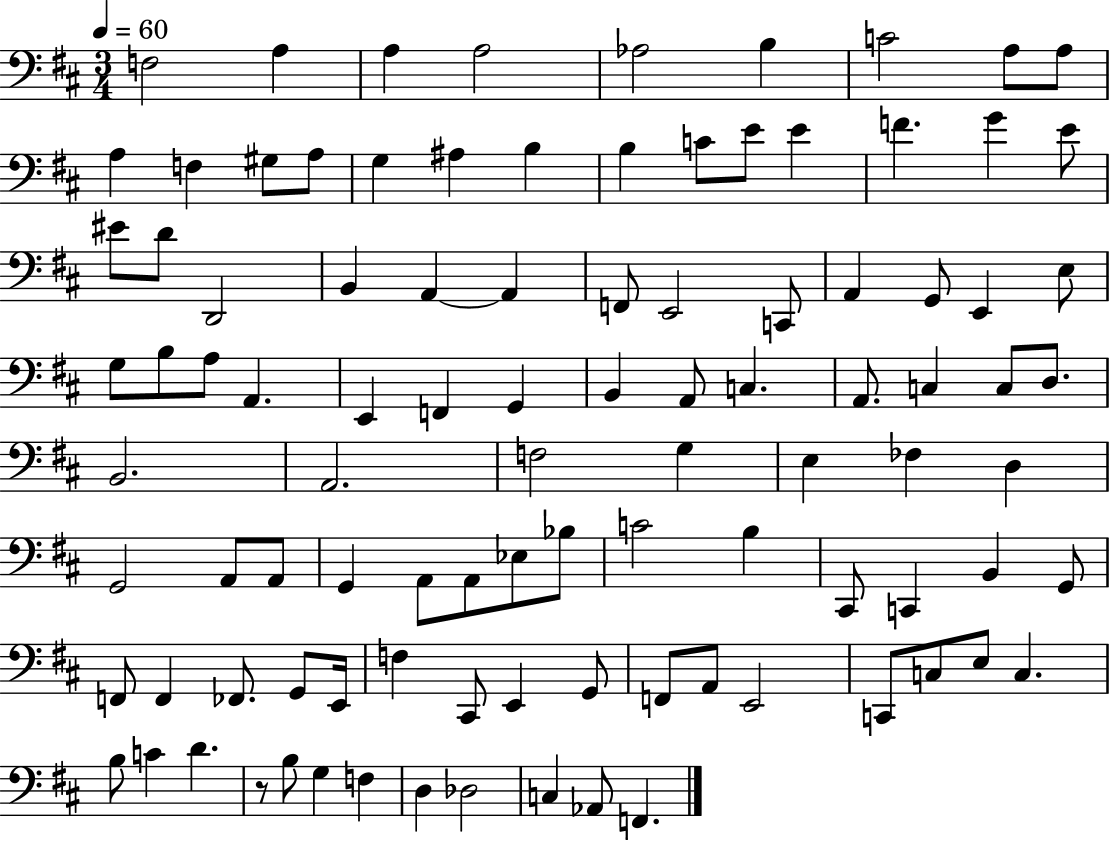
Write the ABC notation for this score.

X:1
T:
M:3/4
L:1/8
Q:1/4=60
K:D clef=bass
=F,4 A,2 | A,2 A,4 | _A,4 B,2 | =C4 A, A, |
A,2 =F,2 ^G, A, | G,2 ^A,2 B,2 | B,2 =C E E2 | =F3 G2 E |
^E D D,,4 | B,,2 A,,2- A,,2 | =F,, E,,4 =C,, | A,,2 G,, E,,2 E, |
G, B, A, A,,3 | E,,2 =F,,2 G,,2 | B,,2 A,, =C,3 | A,,3/2 =C,2 =C, D,3/2 |
B,,6 | A,,6 | =F,4 G,2 | E,2 _F,2 D,2 |
G,,4 A,, A,, | G,,2 A,, A,, _E, _B, | =C4 B,2 | C,, =C,,2 B,,2 G,, |
=F,, =F,,2 _F,,3/2 G,, E,,/2 | =F,2 C,, E,,2 G,, | =F,, A,, E,,4 | =C,, =C, E, =C,3 |
B, =C2 D3 | z B, G,2 =F,2 | D,2 _D,4 | =C,2 _A,, =F,,3 |]